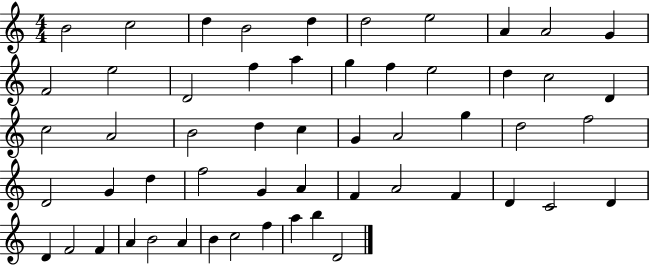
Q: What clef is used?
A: treble